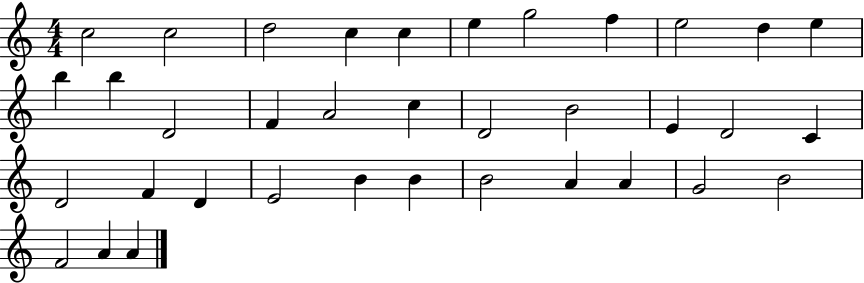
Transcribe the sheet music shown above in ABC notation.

X:1
T:
M:4/4
L:1/8
K:C
c4 c4 | d4 c2 c2 | e2 g4 f2 | e4 d2 e2 |
b2 b2 D4 | F2 A4 c2 | D4 B4 | E2 D4 C2 |
D4 F2 D2 | E4 B2 B2 | B4 A2 A2 | G4 B4 |
F4 A2 A2 |]